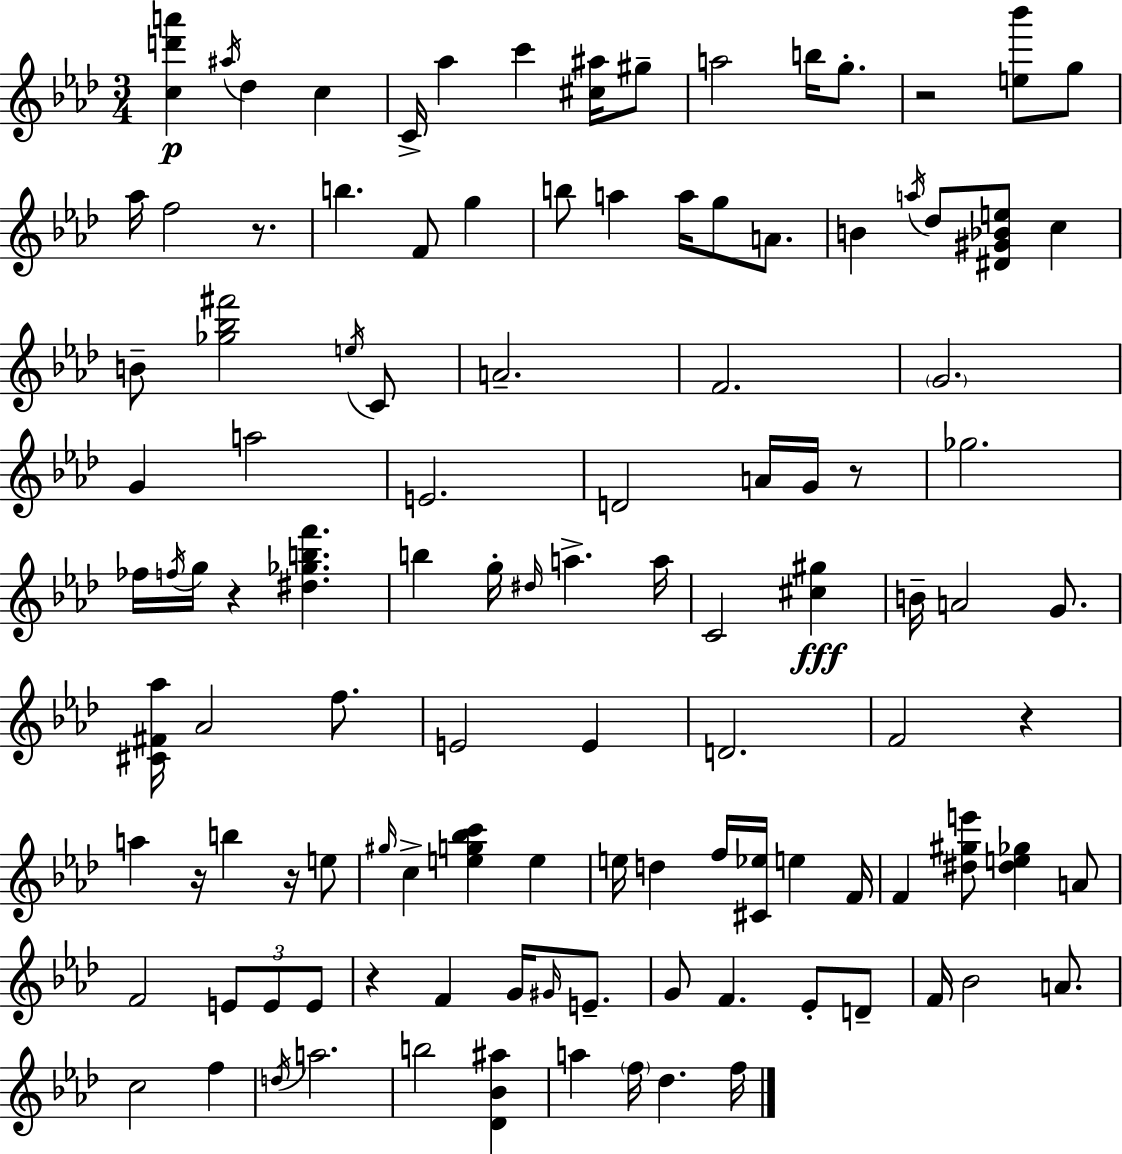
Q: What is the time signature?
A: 3/4